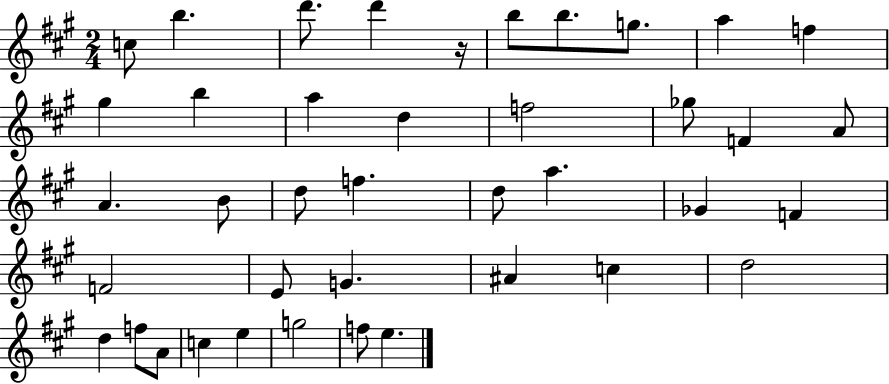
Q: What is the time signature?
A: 2/4